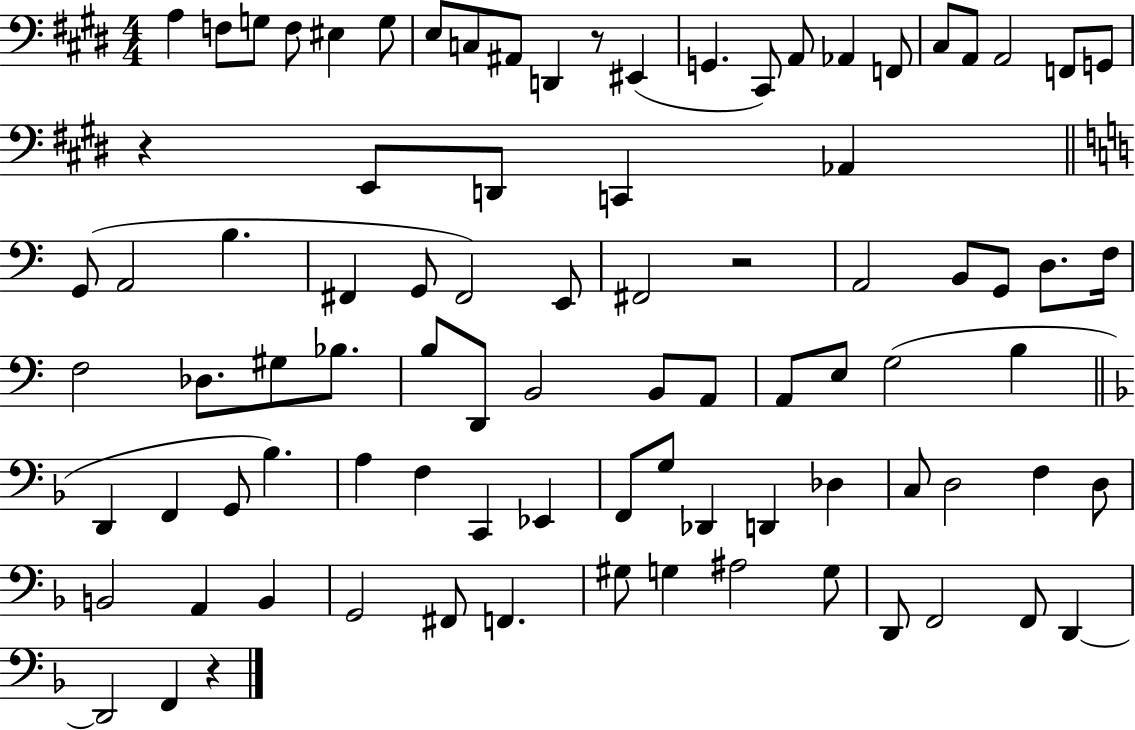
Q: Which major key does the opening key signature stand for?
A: E major